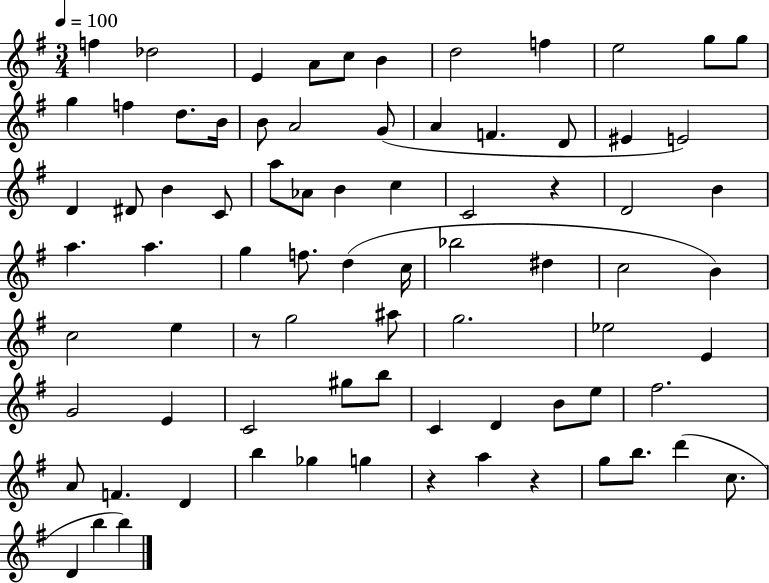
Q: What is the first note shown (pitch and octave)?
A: F5